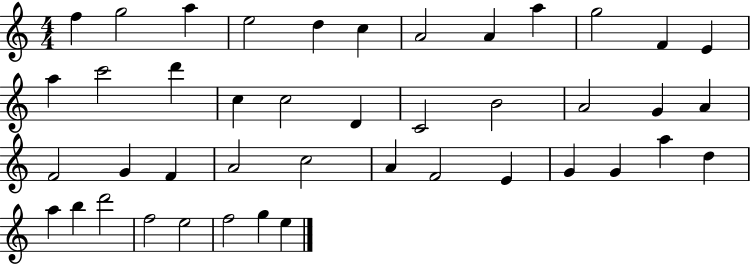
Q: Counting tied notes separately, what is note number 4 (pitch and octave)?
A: E5